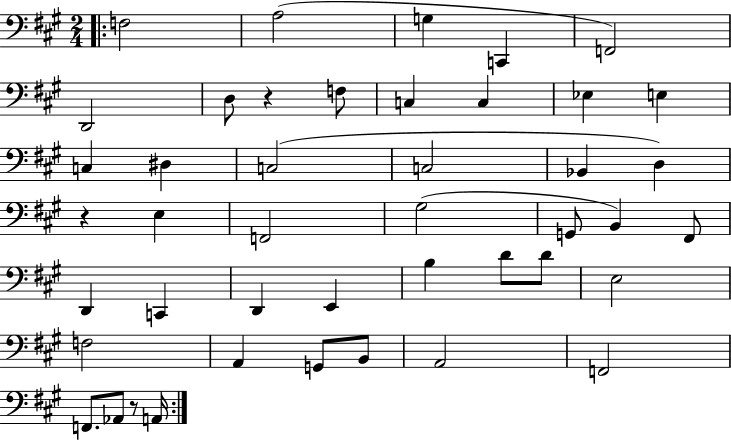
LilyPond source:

{
  \clef bass
  \numericTimeSignature
  \time 2/4
  \key a \major
  \repeat volta 2 { \bar ".|:" f2 | a2( | g4 c,4 | f,2) | \break d,2 | d8 r4 f8 | c4 c4 | ees4 e4 | \break c4 dis4 | c2( | c2 | bes,4 d4) | \break r4 e4 | f,2 | gis2( | g,8 b,4) fis,8 | \break d,4 c,4 | d,4 e,4 | b4 d'8 d'8 | e2 | \break f2 | a,4 g,8 b,8 | a,2 | f,2 | \break f,8. aes,8 r8 a,16 | }
}